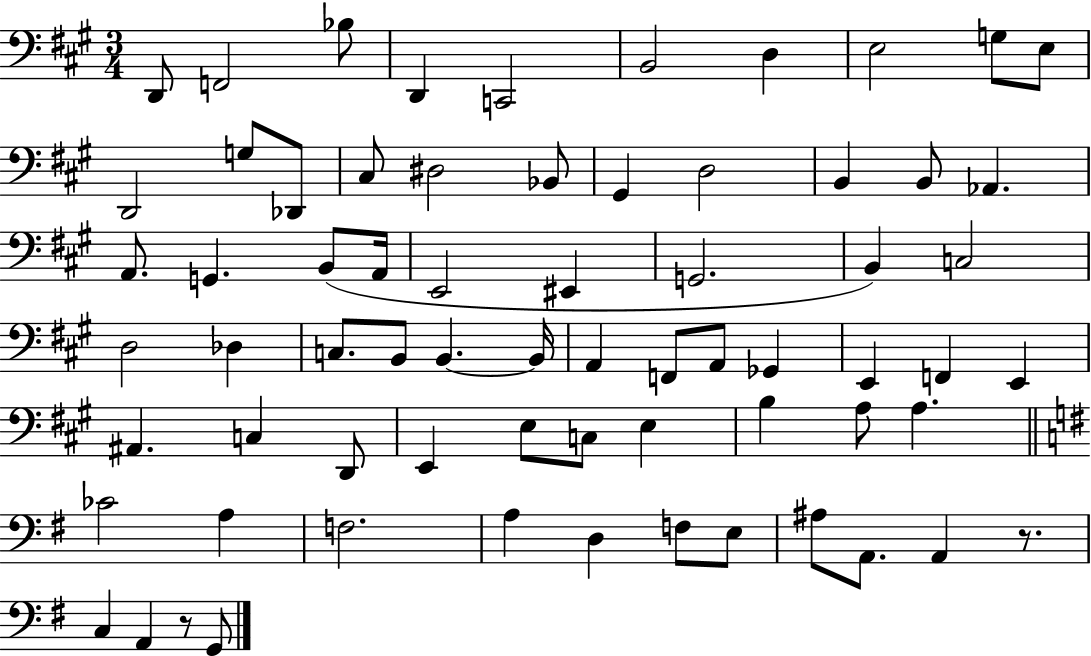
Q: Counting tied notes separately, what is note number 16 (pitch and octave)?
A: Bb2